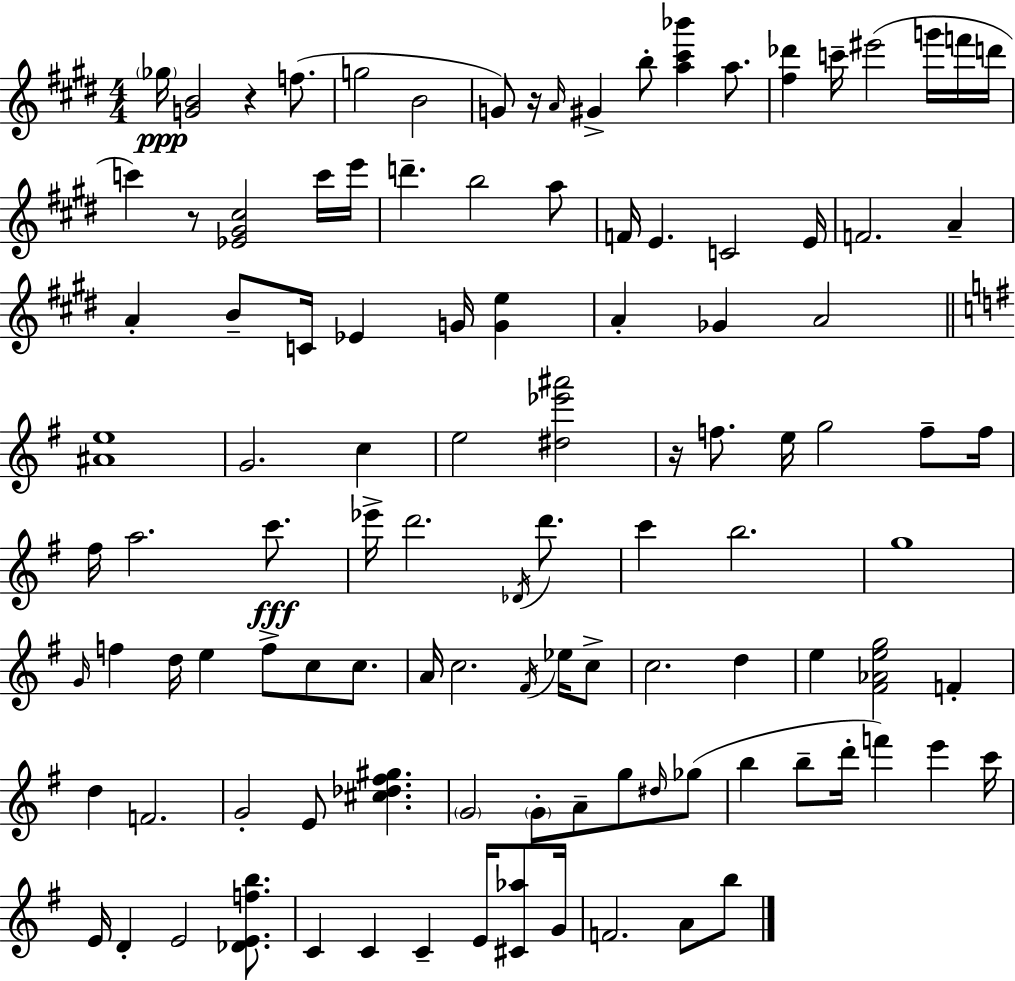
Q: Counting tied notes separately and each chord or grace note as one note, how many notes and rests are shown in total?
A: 110